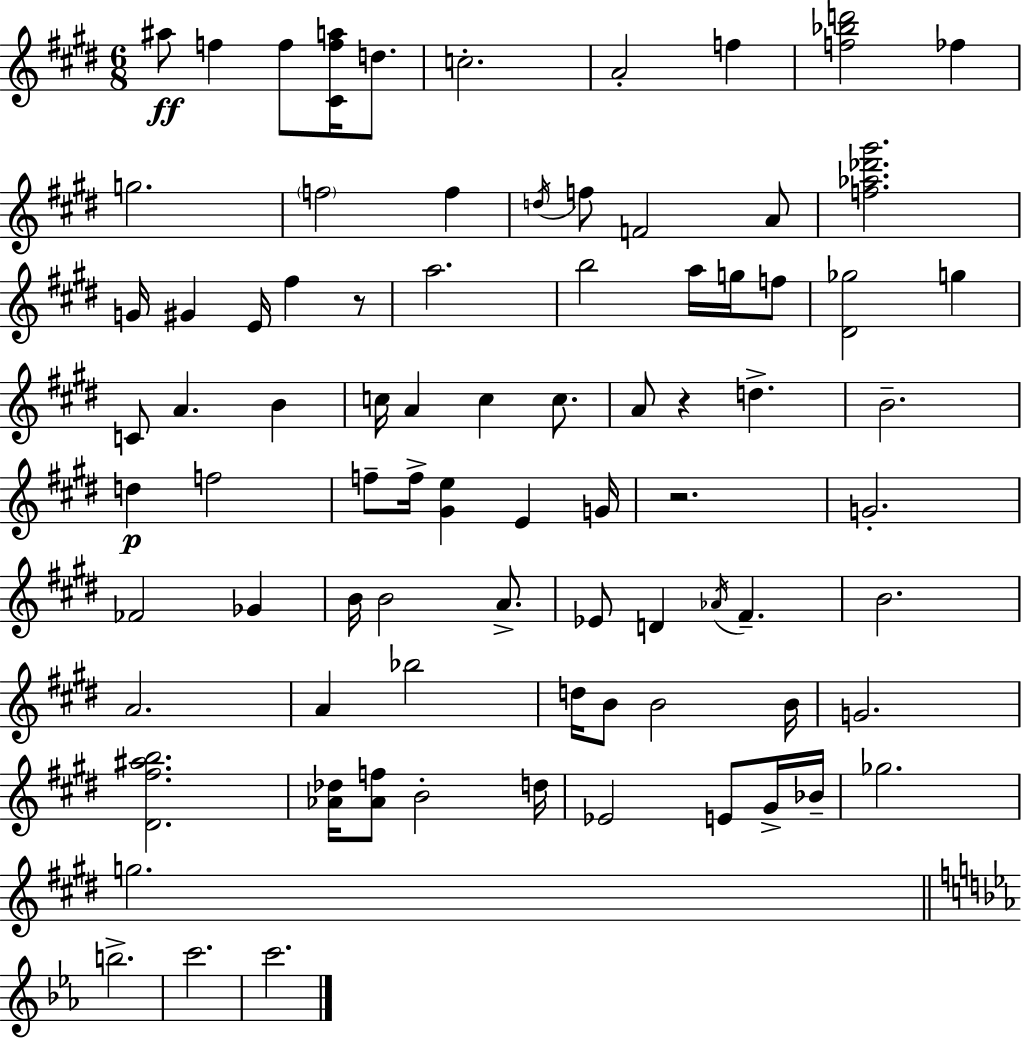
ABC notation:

X:1
T:
M:6/8
L:1/8
K:E
!ff!^a =f2 =f [C=f=a]/2 =d3/2 | .=c6 | .A4 =f2 | [=f_b=d']4 _f2 |
=g6 | =f4 =f2 | {/=d/2} =f =F4 A | [=f_a_d'g']6 |
=G/2 ^G2 E/2 f2 z | a6 | b4 a/2 =g/2 =f | [D_g]4 =g2 |
=C A3 B2 | =c/2 A2 =c2 =c3/2 | A z2 !accent!=d3 | !tenuto!B6 |
!p!=d2 =f4 | !tenuto!=f !accent!=f/2 [Ge]2 E2 =G/2 | z6 | .=G6 |
_F4 _G2 | B/2 B4 !accent!A3/2 | _E =D2 {/_A/2} !tenuto!F3 | B6 |
A6 | A2 _b4 | =d/2 B B4 B/2 | =G6 |
[Df^ab]6 | [_A_d]/2 [_A=f] .B4 =d/2 | _E4 =E !accent!G/2 !tenuto!_B/2 | _g6 |
=g6 ||
K:Cm
!accent!=b6 | c'6 | c'6 |]